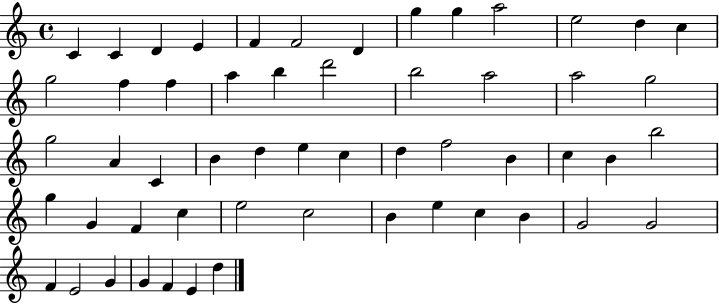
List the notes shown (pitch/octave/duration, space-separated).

C4/q C4/q D4/q E4/q F4/q F4/h D4/q G5/q G5/q A5/h E5/h D5/q C5/q G5/h F5/q F5/q A5/q B5/q D6/h B5/h A5/h A5/h G5/h G5/h A4/q C4/q B4/q D5/q E5/q C5/q D5/q F5/h B4/q C5/q B4/q B5/h G5/q G4/q F4/q C5/q E5/h C5/h B4/q E5/q C5/q B4/q G4/h G4/h F4/q E4/h G4/q G4/q F4/q E4/q D5/q